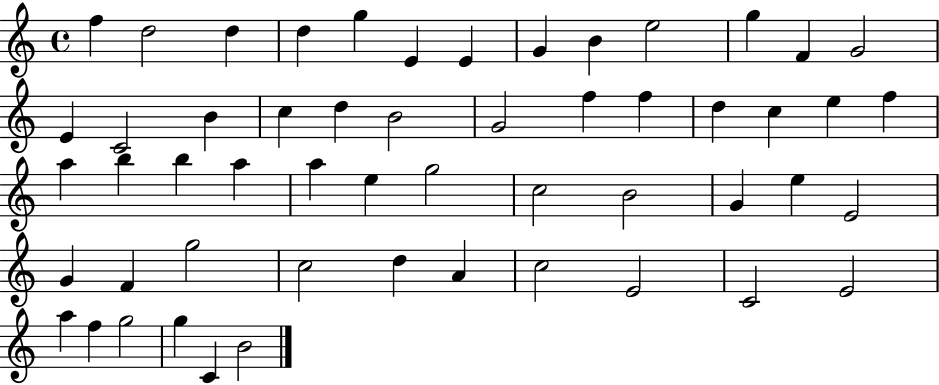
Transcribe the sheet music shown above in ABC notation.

X:1
T:
M:C
L:1/8
K:C
f2 d4 d2 | d2 g2 E2 E2 | G2 B2 e4 | g2 F2 G4 |
E2 C4 B2 | c2 d2 B4 | G4 f2 f2 | d2 c2 e2 f2 |
a2 b2 b2 a2 | a2 e2 g4 | c4 B4 | G2 e2 E4 |
G2 F2 g4 | c4 d2 A2 | c4 E4 | C4 E4 |
a2 f2 g4 | g2 C2 B4 |]